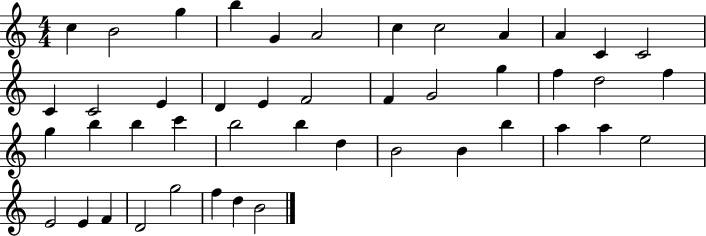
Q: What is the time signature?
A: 4/4